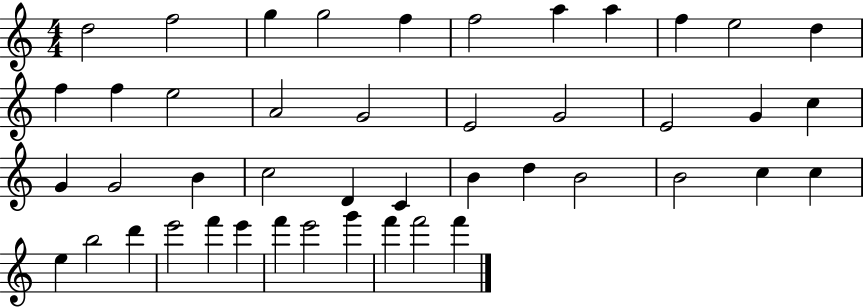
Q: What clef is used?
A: treble